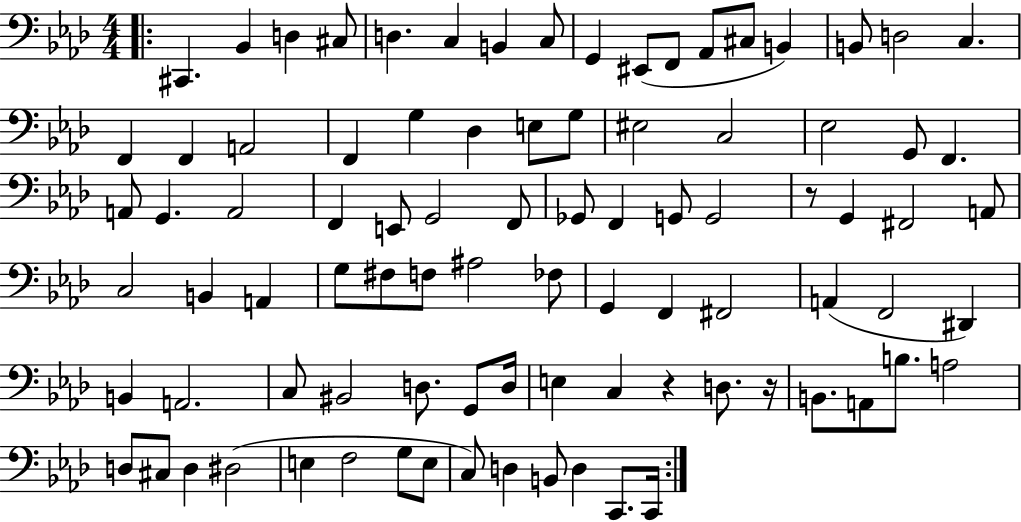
X:1
T:
M:4/4
L:1/8
K:Ab clef=bass
|: ^C,,3 B,,2 =D,2 ^C, | =D,3 C,2 =B,,2 C, | G,,2 (^E,, F,, A,, ^C, =B,,2) | =B,, =D,4 C,3 |
F,,2 F,,2 =A,,4 | F,,2 G,2 D,2 =E, G, | ^E,4 C,4 | E,4 G,, F,,3 |
=A,, G,,3 =A,,4 | F,,2 =E,, G,,4 F,, | _G,, F,,2 =G,, =G,,4 | z G,,2 ^F,,4 =A,, |
C,4 =B,,2 =A,,2 | G, ^F, =F, ^A,4 _F, | G,,2 F,,2 ^F,,4 | (=A,,2 F,,4 ^D,,2) |
=B,,2 =A,,6 | C, ^B,,4 =D,3/2 G,, =D,/2 | =E,2 C,2 z2 =D,3/2 z/2 | =B,,3/2 =A,, =B,3/2 =A,4 |
=D, ^C, =D,2 (^D,4 | =E,2 F,4 G, =E, | C,) =D,2 =B,, =D,2 C,,3/2 C,,/2 :|